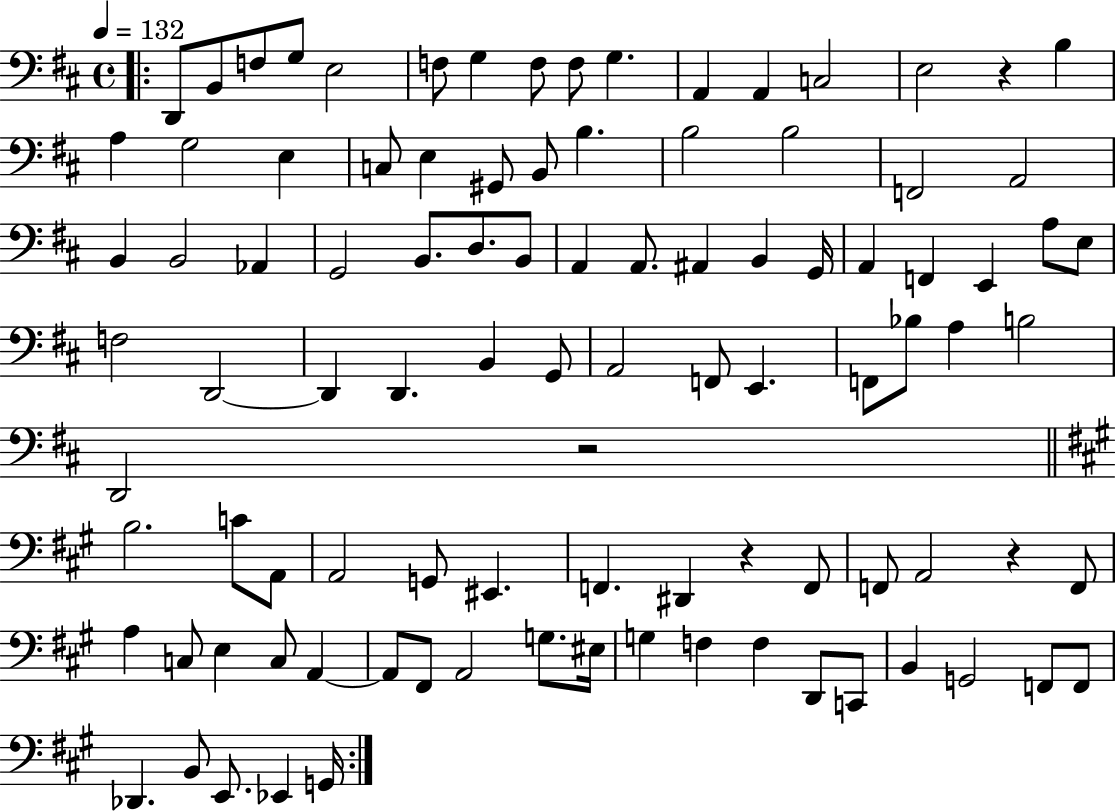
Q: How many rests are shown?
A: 4